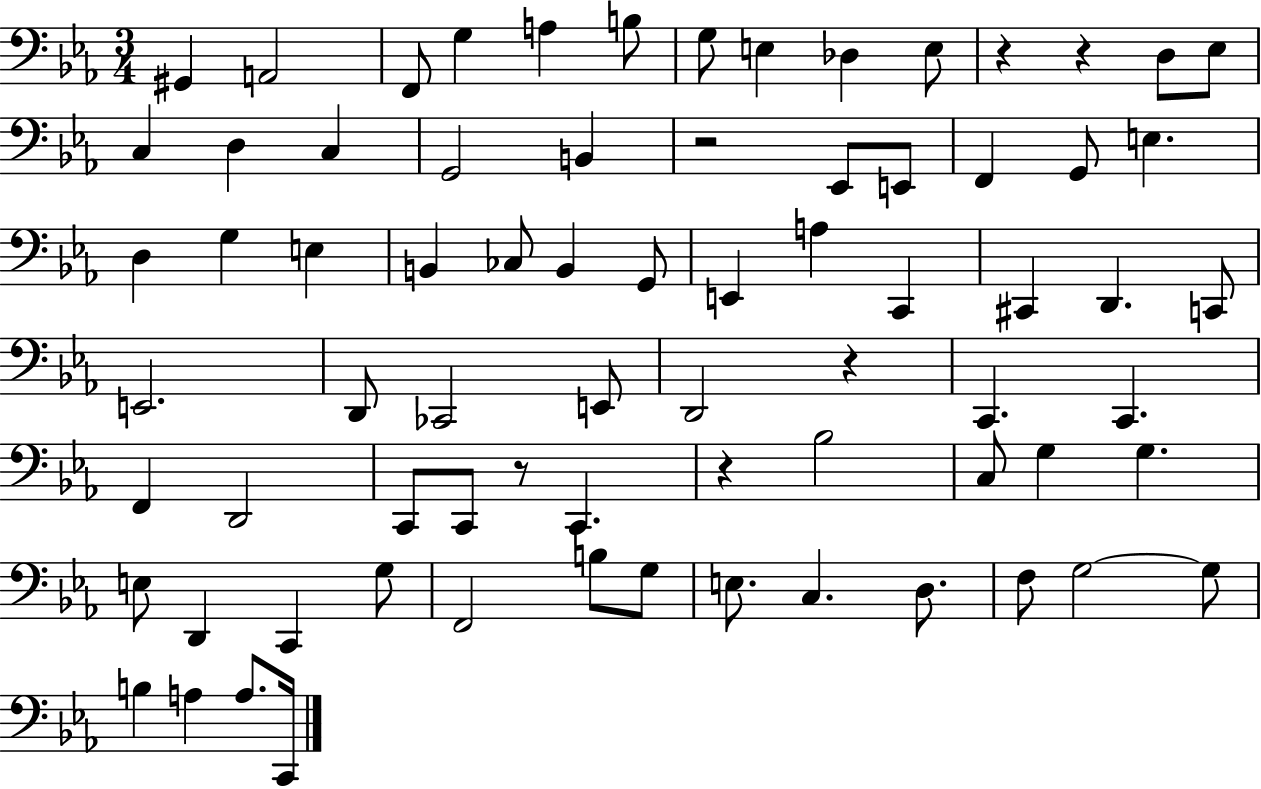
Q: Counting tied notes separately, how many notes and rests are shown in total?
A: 74